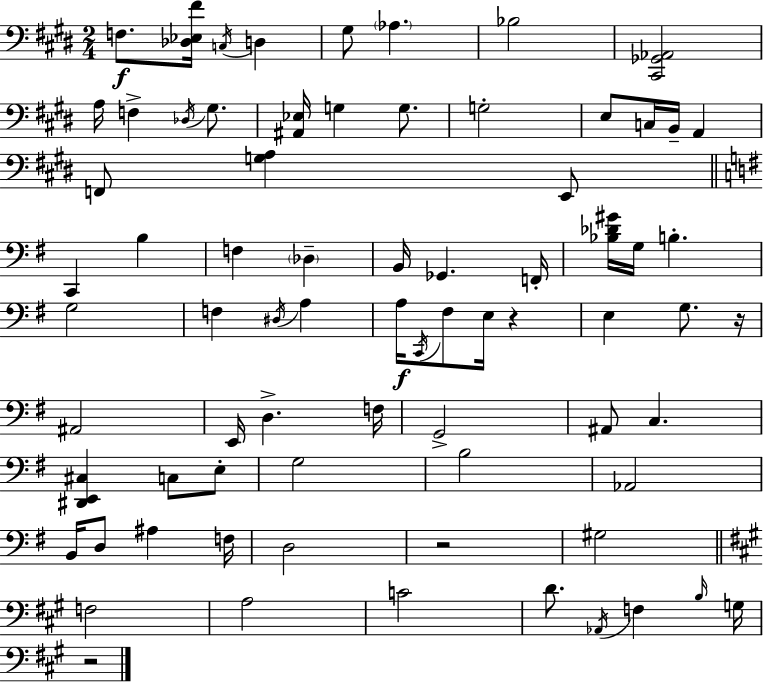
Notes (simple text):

F3/e. [Db3,Eb3,F#4]/s {C3/s} D3/q G#3/e Ab3/q. Bb3/h [C#2,Gb2,Ab2]/h A3/s F3/q {Db3/s} G#3/e. [A#2,Eb3]/s G3/q G3/e. G3/h E3/e C3/s B2/s A2/q F2/e [G3,A3]/q E2/e C2/q B3/q F3/q Db3/q B2/s Gb2/q. F2/s [Bb3,Db4,G#4]/s G3/s B3/q. G3/h F3/q {D#3/s} A3/q A3/s {C2/s} F#3/e E3/s R/q E3/q G3/e. R/s A#2/h E2/s D3/q. F3/s G2/h A#2/e C3/q. [D#2,E2,C#3]/q C3/e E3/e G3/h B3/h Ab2/h B2/s D3/e A#3/q F3/s D3/h R/h G#3/h F3/h A3/h C4/h D4/e. {Ab2/s} F3/q {B3/s} G3/s R/h